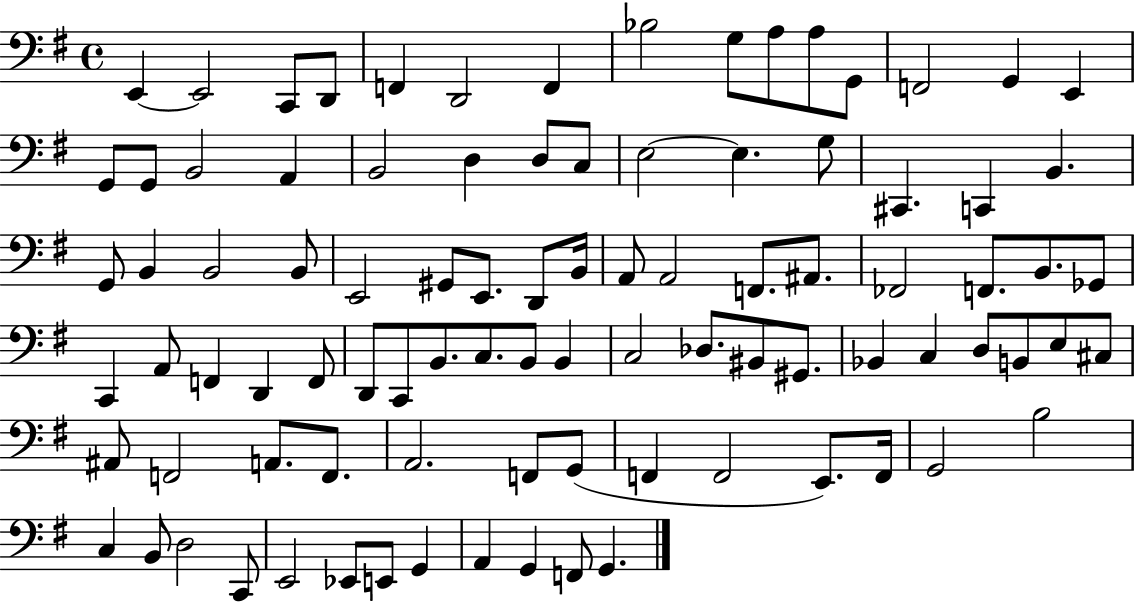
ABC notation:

X:1
T:
M:C
L:1/8
K:G clef=bass
E,,2- E,,4 C,, D,, | =F,,2 D,,4 =F,,2 | _B,4 G, A, A, G,, | =F,,4 G,,2 E,,2 |
G,, G,, B,,4 A,,2 | B,,4 D,2 D, C, | E,4- E,3 G, | ^C,,3 =C,,2 B,,3 |
G,, B,,2 B,,4 B,, | E,,4 ^G,, E,,3/2 D,, B,,/2 | A,, A,,4 =F,,3/2 ^A,,3/2 | _F,,4 =F,,3/2 B,,3/2 _G,, |
C,,2 A,, =F,,2 D,,2 =F,, | D,, C,, B,,3/2 C,3/2 B,, B,,2 | C,4 _D,3/2 ^B,, ^G,,3/2 | _B,,2 C,2 D, =B,, E, ^C, |
^A,, =F,,4 =A,,3/2 =F,,3/2 | A,,6 =F,, (G,, | =F,,2 =F,,4 E,,3/2) =F,,/2 | G,,4 B,4 |
C,2 B,, D,4 C,, | E,,4 _E,, =E,, G,,2 | A,,2 G,,2 =F,, G,,3 |]